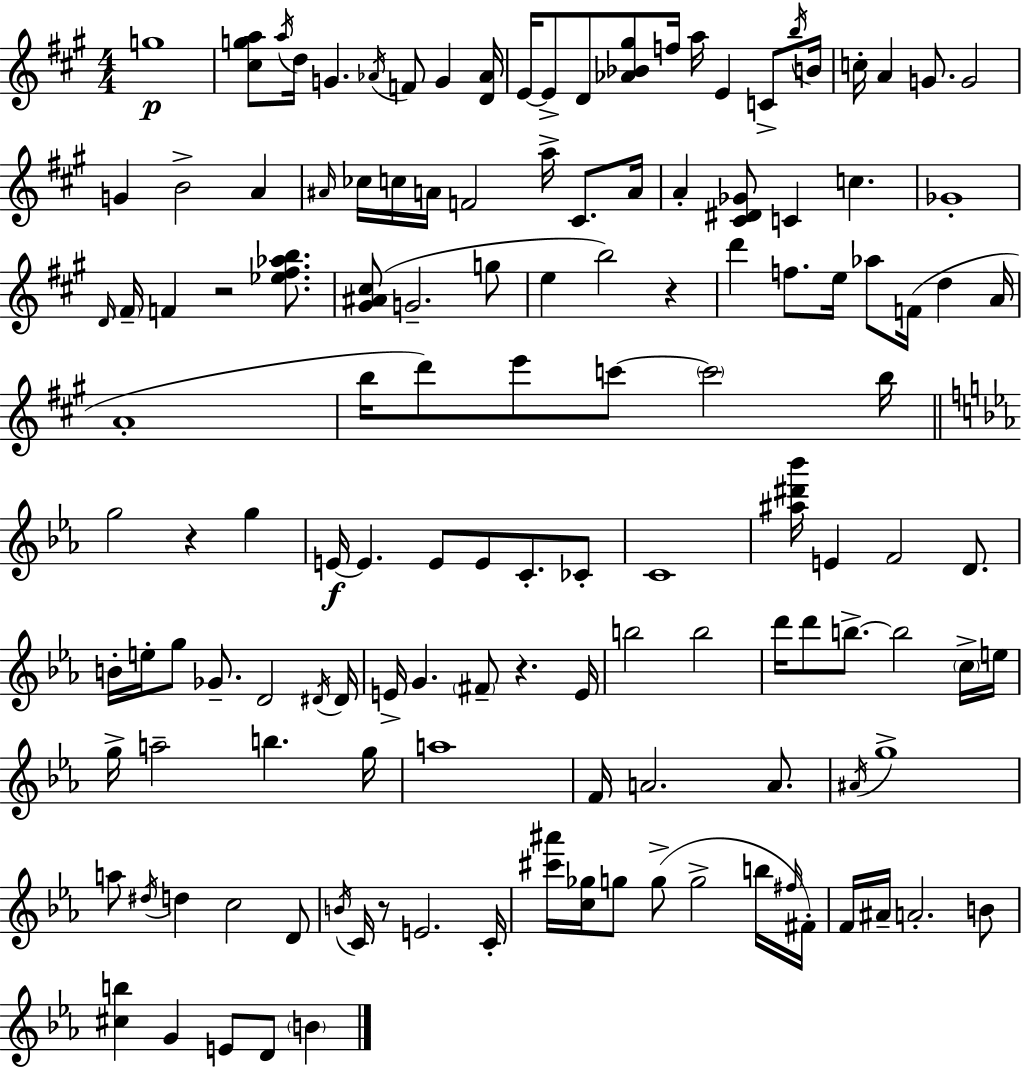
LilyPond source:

{
  \clef treble
  \numericTimeSignature
  \time 4/4
  \key a \major
  g''1\p | <cis'' g'' a''>8 \acciaccatura { a''16 } d''16 g'4. \acciaccatura { aes'16 } f'8 g'4 <d' aes'>16 | e'16~ e'8-> d'8 <aes' bes' gis''>8 f''16 a''16 e'4 c'8-> \acciaccatura { b''16 } b'16 | c''16-. a'4 g'8. g'2 | \break g'4 b'2-> a'4 | \grace { ais'16 } ces''16 c''16 a'16 f'2 a''16-> cis'8. a'16 | a'4-. <cis' dis' ges'>8 c'4 c''4. | ges'1-. | \break \grace { d'16 } \parenthesize fis'16-- f'4 r2 <ees'' fis'' aes'' b''>8. | <gis' ais' cis''>8( g'2.-- g''8 | e''4 b''2) r4 | d'''4 f''8. e''16 aes''8 f'16( d''4 a'16 | \break a'1-. | b''16 d'''8) e'''8 c'''8~ \parenthesize c'''2 b''16 | \bar "||" \break \key c \minor g''2 r4 g''4 | e'16~\f e'4. e'8 e'8 c'8.-. ces'8-. | c'1 | <ais'' dis''' bes'''>16 e'4 f'2 d'8. | \break b'16-. e''16-. g''8 ges'8.-- d'2 \acciaccatura { dis'16 } dis'16 | e'16-> g'4. \parenthesize fis'8-- r4. e'16 | b''2 b''2 | d'''16 d'''8 b''8.->~ b''2 \parenthesize c''16-> e''16 | \break g''16-> a''2-- b''4. g''16 | a''1 | f'16 a'2. a'8. | \acciaccatura { ais'16 } g''1-> | \break a''8 \acciaccatura { dis''16 } d''4 c''2 d'8 | \acciaccatura { b'16 } c'16 r8 e'2. c'16-. | <cis''' ais'''>16 <c'' ges''>16 g''8 g''8->( g''2-> b''16 \grace { fis''16 } fis'16-.) | f'16 ais'16-- a'2.-. b'8 | \break <cis'' b''>4 g'4 e'8 d'8 \parenthesize b'4 | \bar "|."
}